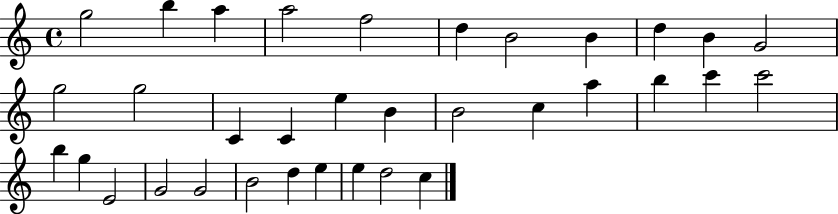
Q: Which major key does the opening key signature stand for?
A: C major